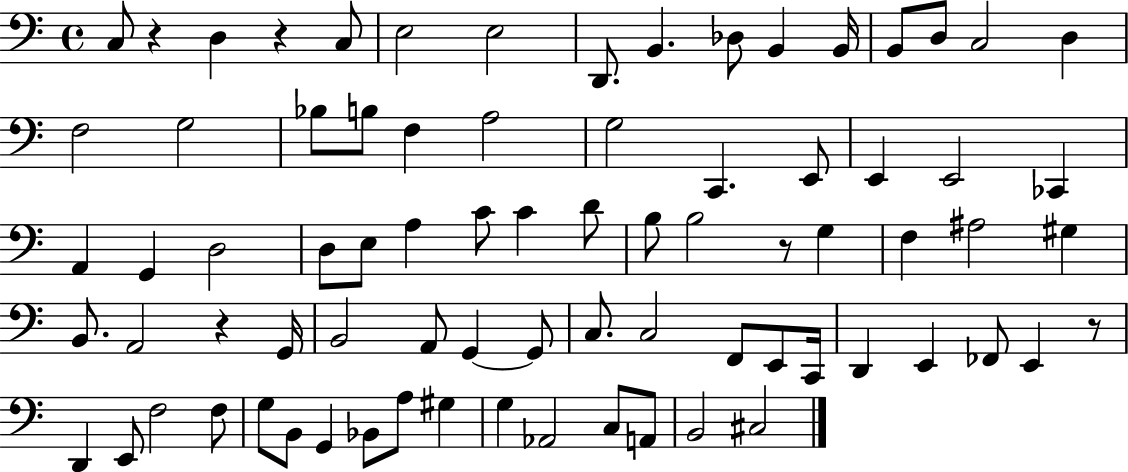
C3/e R/q D3/q R/q C3/e E3/h E3/h D2/e. B2/q. Db3/e B2/q B2/s B2/e D3/e C3/h D3/q F3/h G3/h Bb3/e B3/e F3/q A3/h G3/h C2/q. E2/e E2/q E2/h Cb2/q A2/q G2/q D3/h D3/e E3/e A3/q C4/e C4/q D4/e B3/e B3/h R/e G3/q F3/q A#3/h G#3/q B2/e. A2/h R/q G2/s B2/h A2/e G2/q G2/e C3/e. C3/h F2/e E2/e C2/s D2/q E2/q Fb2/e E2/q R/e D2/q E2/e F3/h F3/e G3/e B2/e G2/q Bb2/e A3/e G#3/q G3/q Ab2/h C3/e A2/e B2/h C#3/h